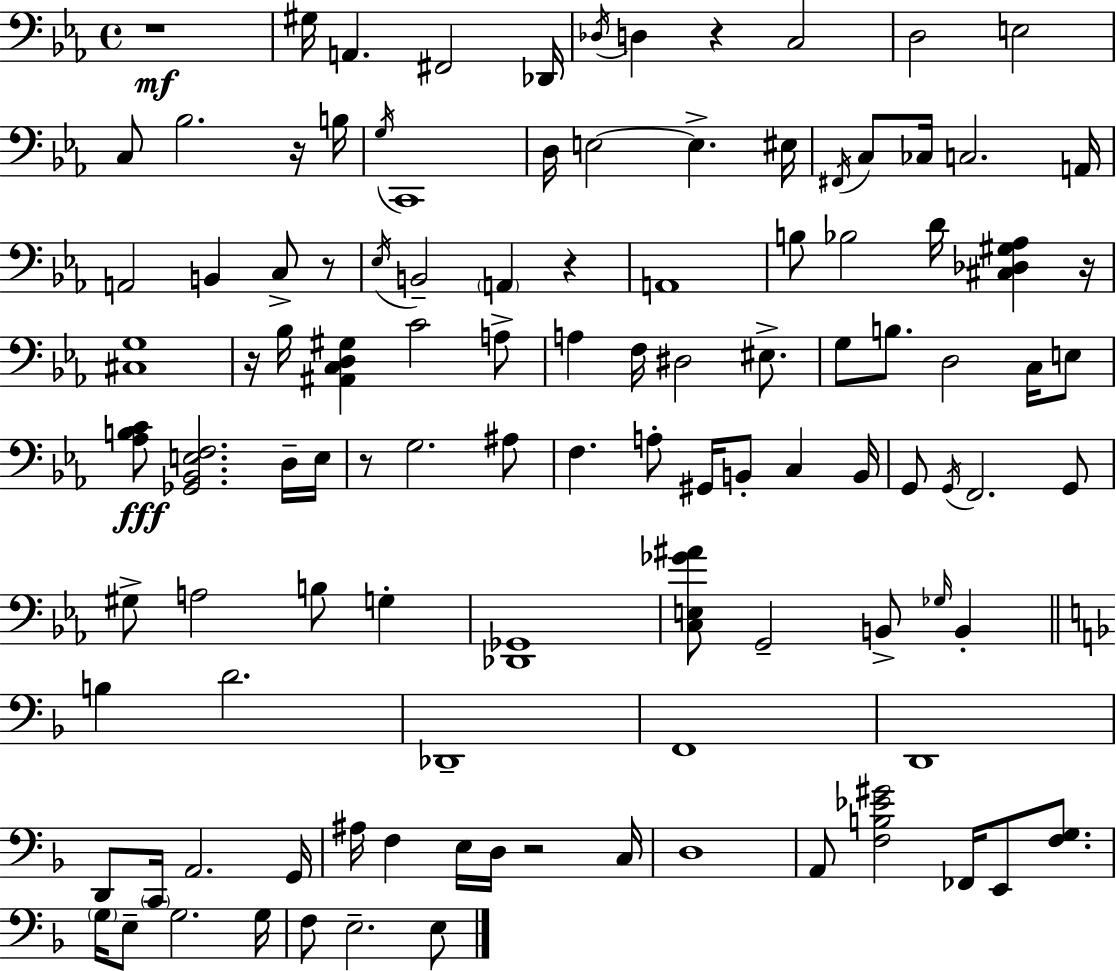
{
  \clef bass
  \time 4/4
  \defaultTimeSignature
  \key c \minor
  r1\mf | gis16 a,4. fis,2 des,16 | \acciaccatura { des16 } d4 r4 c2 | d2 e2 | \break c8 bes2. r16 b16 | \acciaccatura { g16 } c,1 | d16 e2~ e4.-> eis16 | \acciaccatura { fis,16 } c8 ces16 c2. a,16 | \break a,2 b,4 c8-> r8 | \acciaccatura { ees16 } b,2-- \parenthesize a,4 r4 | a,1 | b8 bes2 d'16 <cis des gis aes>4 r16 | \break <cis g>1 | r16 bes16 <ais, c d gis>4 c'2 a8-> | a4 f16 dis2 eis8.-> | g8 b8. d2 c16 e8 | \break <aes b c'>8\fff <ges, bes, e f>2. d16-- e16 | r8 g2. ais8 | f4. a8-. gis,16 b,8-. c4 b,16 | g,8 \acciaccatura { g,16 } f,2. g,8 | \break gis8-> a2 b8 g4-. | <des, ges,>1 | <c e ges' ais'>8 g,2-- b,8-> \grace { ges16 } b,4-. | \bar "||" \break \key d \minor b4 d'2. | des,1-- | f,1 | d,1 | \break d,8 \parenthesize c,16 a,2. g,16 | ais16 f4 e16 d16 r2 c16 | d1 | a,8 <f b ees' gis'>2 fes,16 e,8 <f g>8. | \break \parenthesize g16 e8-- g2. g16 | f8 e2.-- e8 | \bar "|."
}